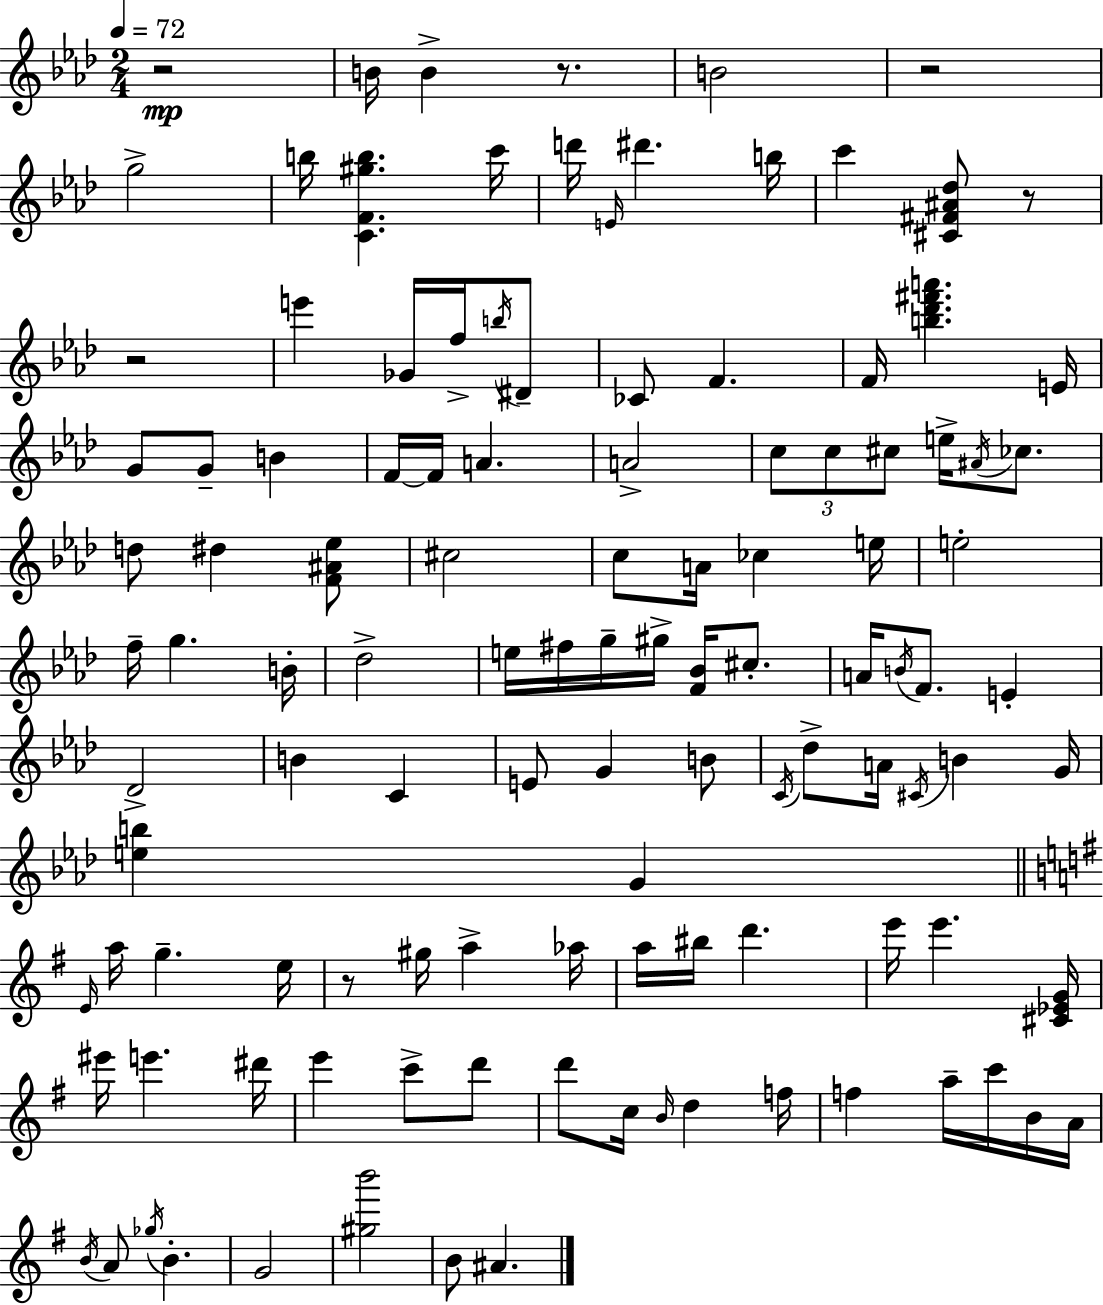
X:1
T:
M:2/4
L:1/8
Q:1/4=72
K:Ab
!mp!z4 | =B/2 !accent!=B2 z3/2 | =B4 | z4 |
!accent!g4 | =b/2 [CF^g=b]3 c'/2 | =d'/2 {=E/2} ^d'3 =b/2 | c'2 [^C^F^Ad] z |
z4 | =e'2 _G/2 !accent!f/2 {/=b/2} !tenuto!^D | _C F3 | F/2 [=bd'^f'=a']3 =E/2 |
G !tenuto!G =B2 | F/2- F/2 =A3 | !accent!=A4 | (3c c ^c !accent!=e/2 {/^A/2} _c3/2 |
=d ^d2 [F^Ae] | ^c4 | c =A/2 _c2 =e/2 | .=e4 |
!tenuto!f/2 g3 .=B/2 | !accent!d4 | =e/2 ^f/2 !tenuto!g/2 !accent!^g/2 [=FB]/2 .^c3/2 | =A/2 {/=B/2} F3/2 .=E2 |
!accent!D4 | =B2 C2 | =E G2 =B | {/C/2} !accent!d =A/2 {/^C/2} =B2 G/2 |
[=e=b]2 G2 ||
K:G
{E/2} a/2 !tenuto!g3 e/2 | z ^g/2 !accent!a2 _a/2 | a/2 ^b/2 d'3 | e'/2 e'3 [^C_EG]/2 |
^e'/2 =e'3 ^d'/2 | e'2 !accent!c' d' | d' c/2 {B/2} d2 =f/2 | =f2 !tenuto!a/2 c'/2 B/2 A/2 |
{/B/2} A {/_g/2} .B3 | G4 | [^gb']4 | B ^A3 |]